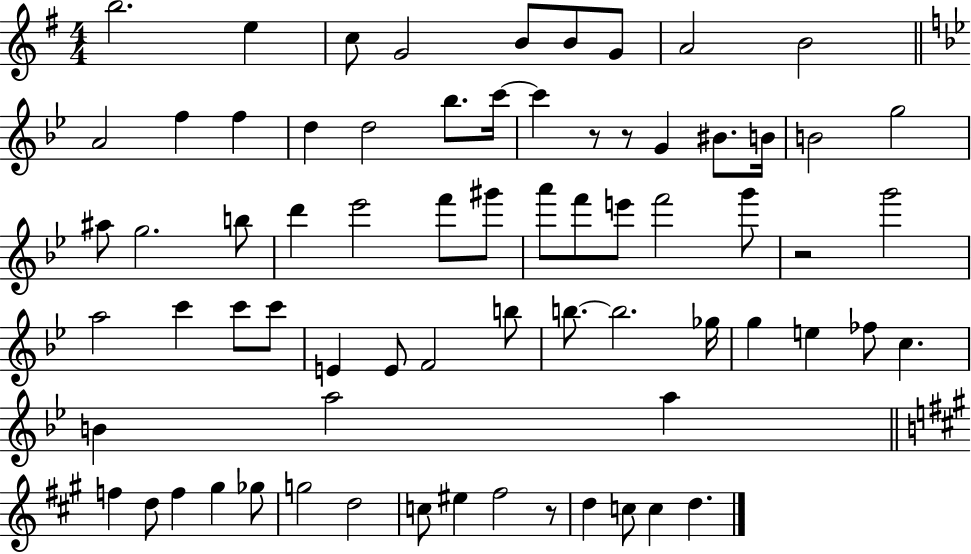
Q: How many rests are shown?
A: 4